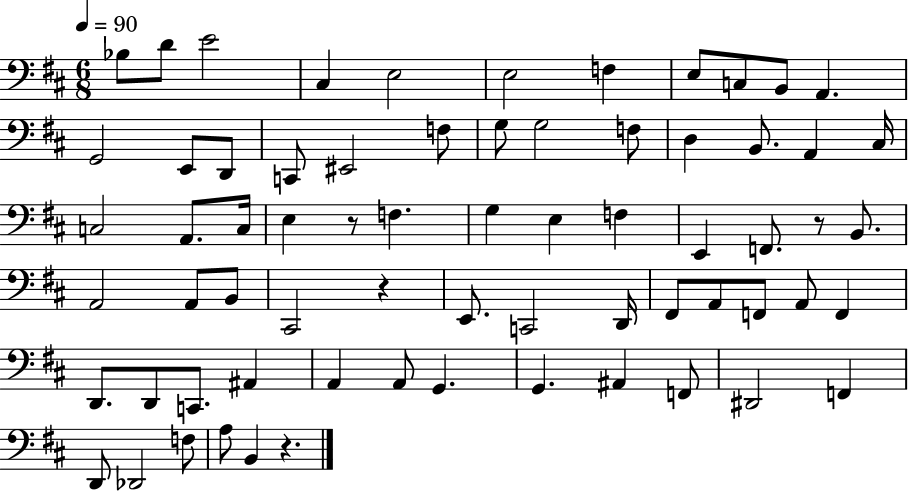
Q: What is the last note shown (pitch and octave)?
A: B2